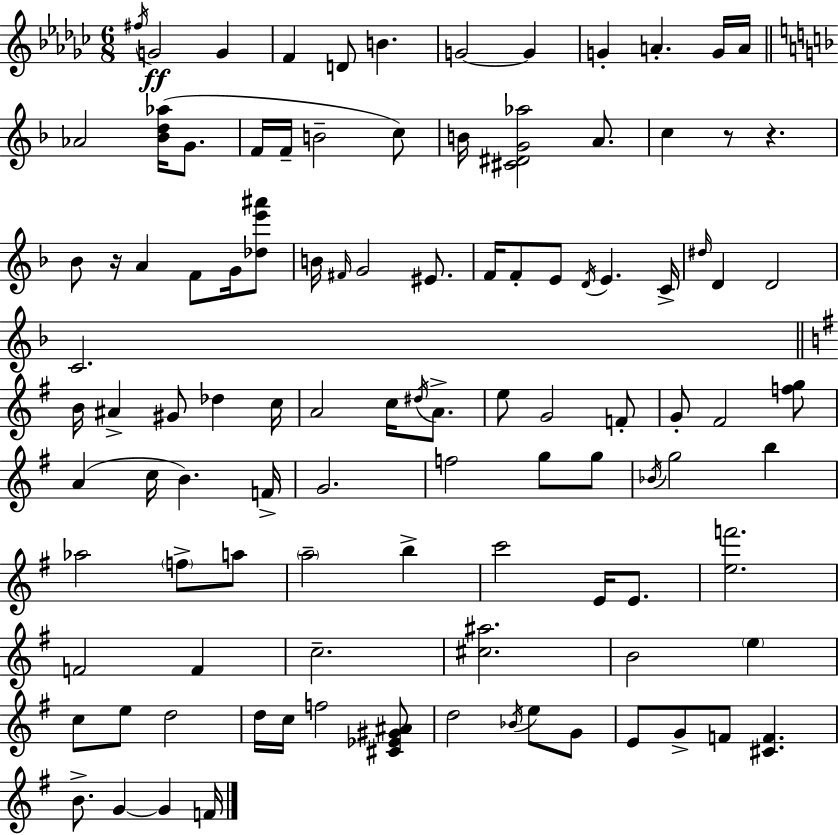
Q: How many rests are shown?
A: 3